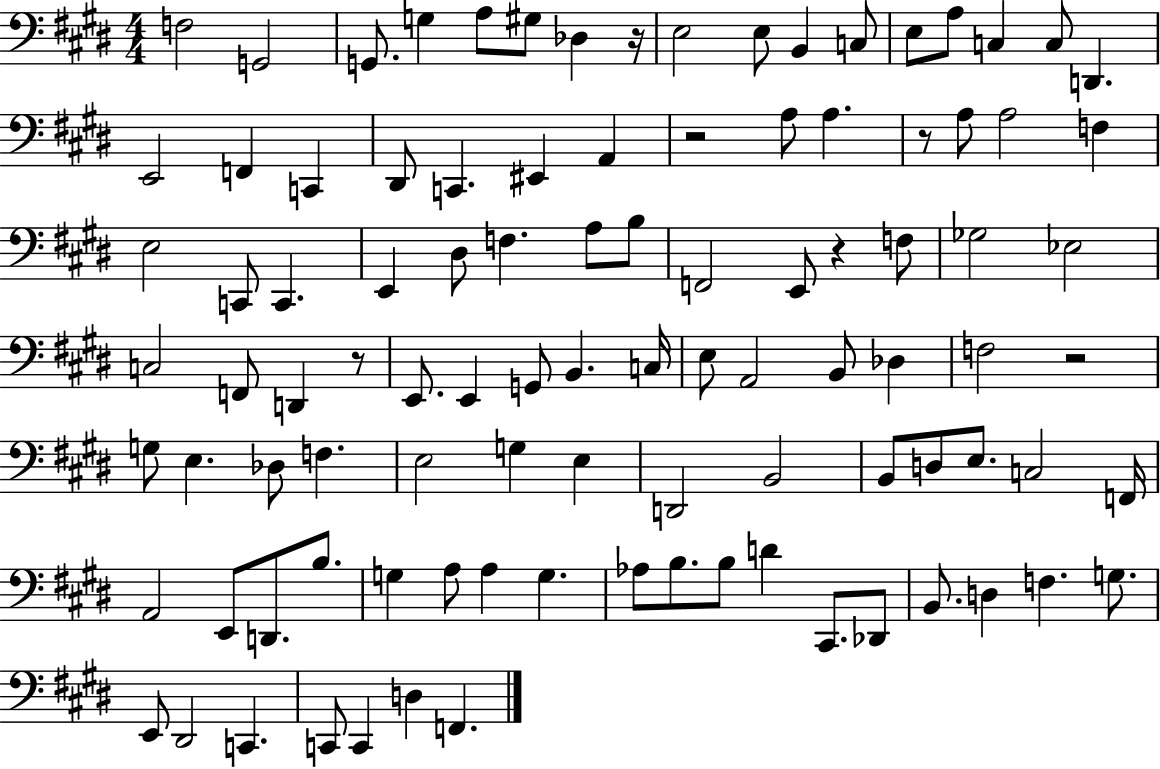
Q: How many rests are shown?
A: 6